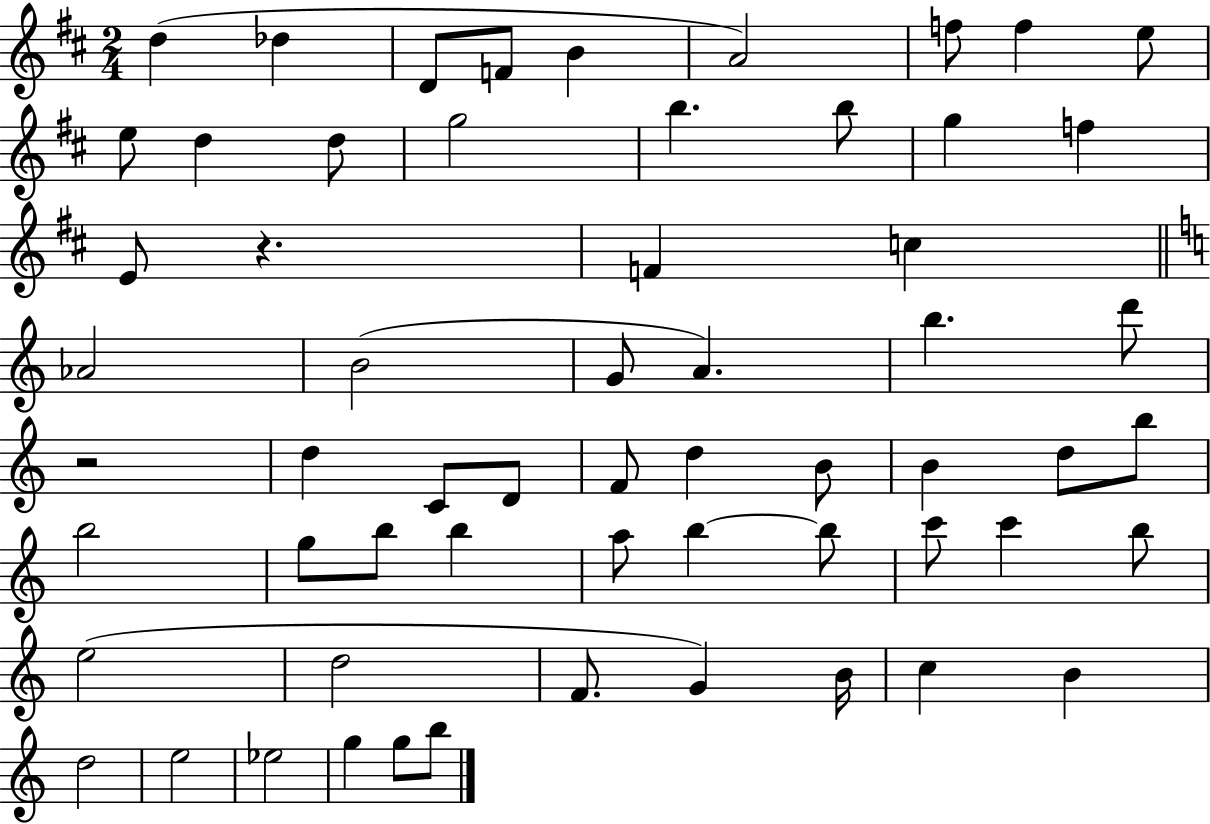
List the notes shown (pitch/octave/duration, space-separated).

D5/q Db5/q D4/e F4/e B4/q A4/h F5/e F5/q E5/e E5/e D5/q D5/e G5/h B5/q. B5/e G5/q F5/q E4/e R/q. F4/q C5/q Ab4/h B4/h G4/e A4/q. B5/q. D6/e R/h D5/q C4/e D4/e F4/e D5/q B4/e B4/q D5/e B5/e B5/h G5/e B5/e B5/q A5/e B5/q B5/e C6/e C6/q B5/e E5/h D5/h F4/e. G4/q B4/s C5/q B4/q D5/h E5/h Eb5/h G5/q G5/e B5/e